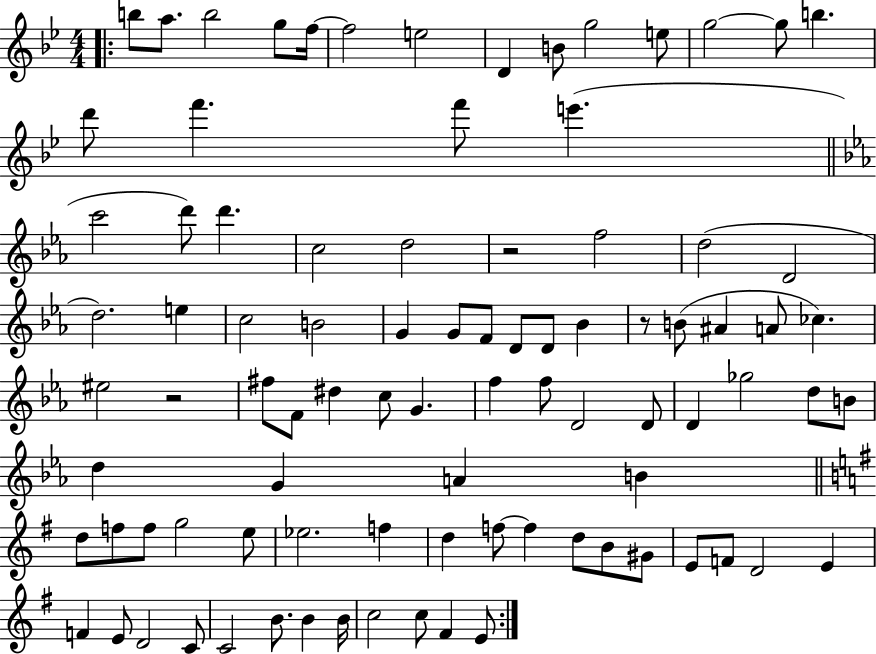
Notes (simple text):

B5/e A5/e. B5/h G5/e F5/s F5/h E5/h D4/q B4/e G5/h E5/e G5/h G5/e B5/q. D6/e F6/q. F6/e E6/q. C6/h D6/e D6/q. C5/h D5/h R/h F5/h D5/h D4/h D5/h. E5/q C5/h B4/h G4/q G4/e F4/e D4/e D4/e Bb4/q R/e B4/e A#4/q A4/e Cb5/q. E#5/h R/h F#5/e F4/e D#5/q C5/e G4/q. F5/q F5/e D4/h D4/e D4/q Gb5/h D5/e B4/e D5/q G4/q A4/q B4/q D5/e F5/e F5/e G5/h E5/e Eb5/h. F5/q D5/q F5/e F5/q D5/e B4/e G#4/e E4/e F4/e D4/h E4/q F4/q E4/e D4/h C4/e C4/h B4/e. B4/q B4/s C5/h C5/e F#4/q E4/e